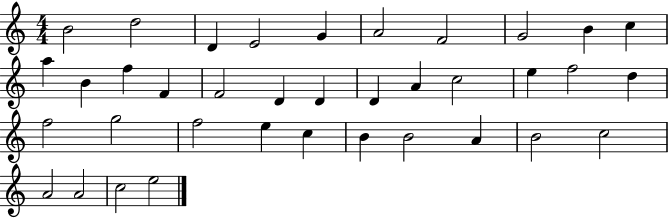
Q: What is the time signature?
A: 4/4